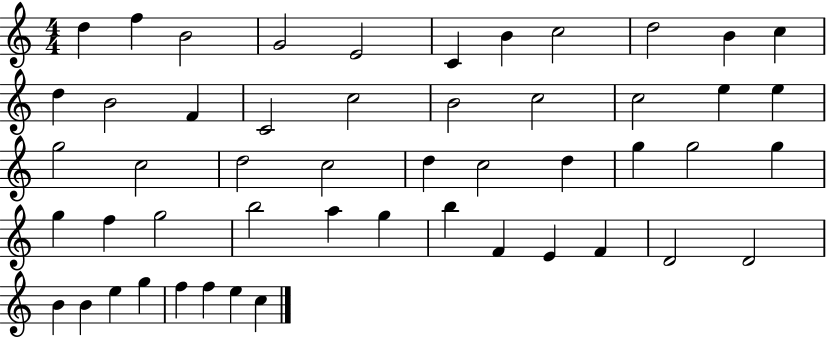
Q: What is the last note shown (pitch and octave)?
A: C5